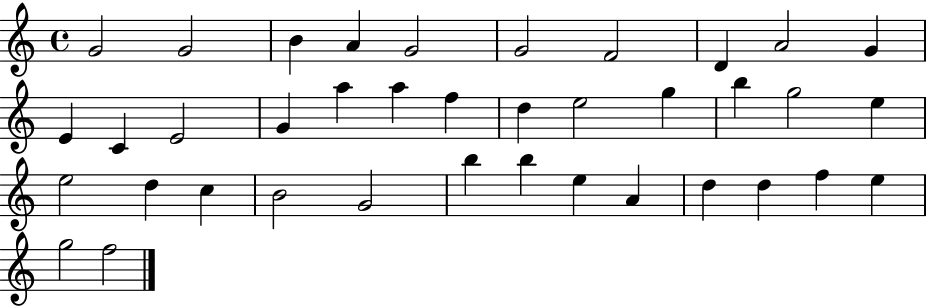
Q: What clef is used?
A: treble